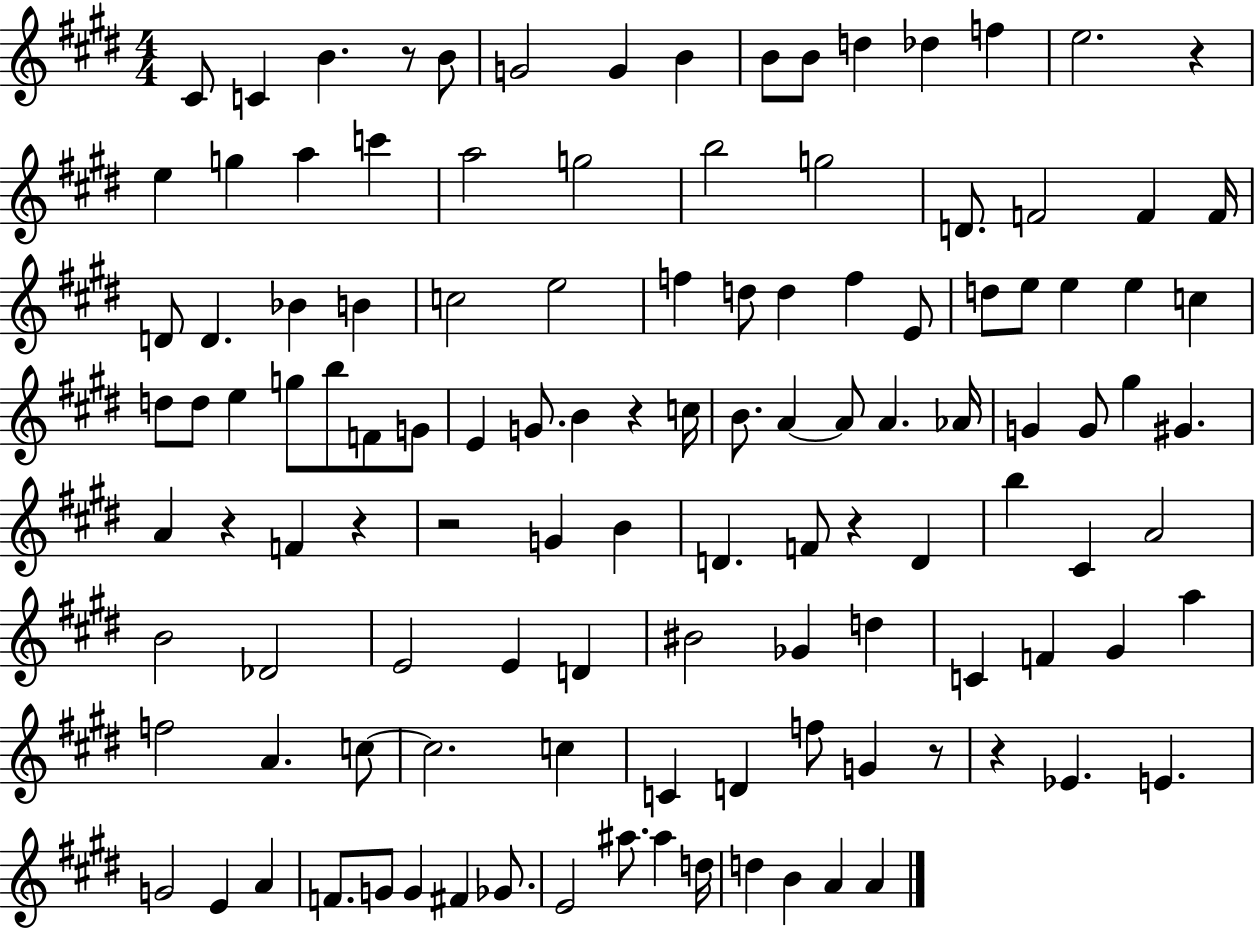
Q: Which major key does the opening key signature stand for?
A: E major